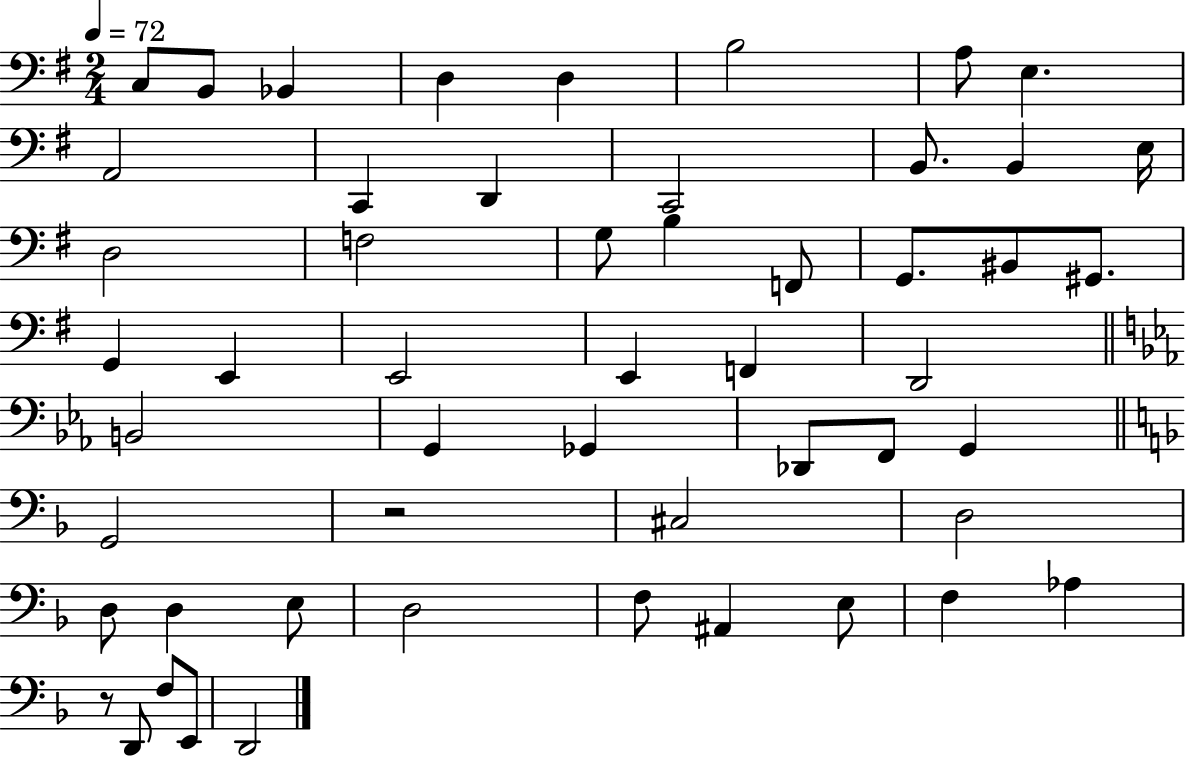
X:1
T:
M:2/4
L:1/8
Q:1/4=72
K:G clef=bass
C, B,, _B,,2 | D,2 D,2 | B,4 | A, E,3 |
A,,4 | C,,2 D,,2 | C,,4 | B,,3/2 B,,2 E,/2 |
D,4 | =F,4 | G, B,2 =F,, | G,,3/2 ^B,, ^G,,3/2 |
G,,2 E,,2 | E,,4 | E,,2 =F,,2 | D,,4 ||
K:Cm clef=bass
=B,,4 | G,,2 _G,,2 | _D,, F,, G,,2 ||
K:F clef=bass
G,,4 | z4 | ^C,4 | D,4 |
D, D,2 E, | D,4 | F, ^A,,2 E, | F,2 _A,2 |
z D,, F, E,, | D,,4 |]